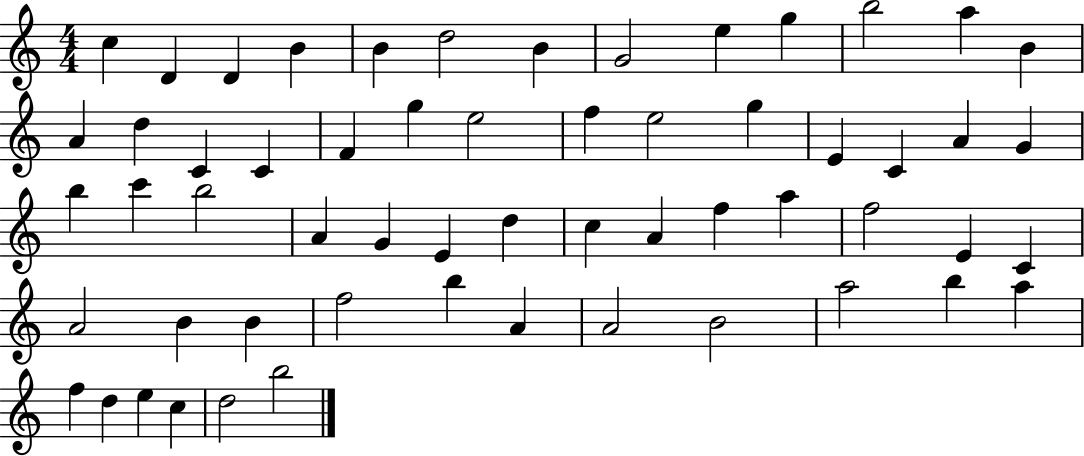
X:1
T:
M:4/4
L:1/8
K:C
c2 D2 D2 B2 | B2 d4 B2 | G4 e2 g2 | b4 a2 B2 |
A2 d2 C2 C2 | F2 g2 e4 | f2 e4 g2 | E2 C2 A2 G2 |
b2 c'2 b4 | A2 G2 E2 d2 | c2 A2 f2 a2 | f4 E2 C2 |
A4 B2 B2 | f4 b2 A2 | A4 B4 | a4 b2 a2 |
f2 d2 e2 c2 | d4 b4 |]